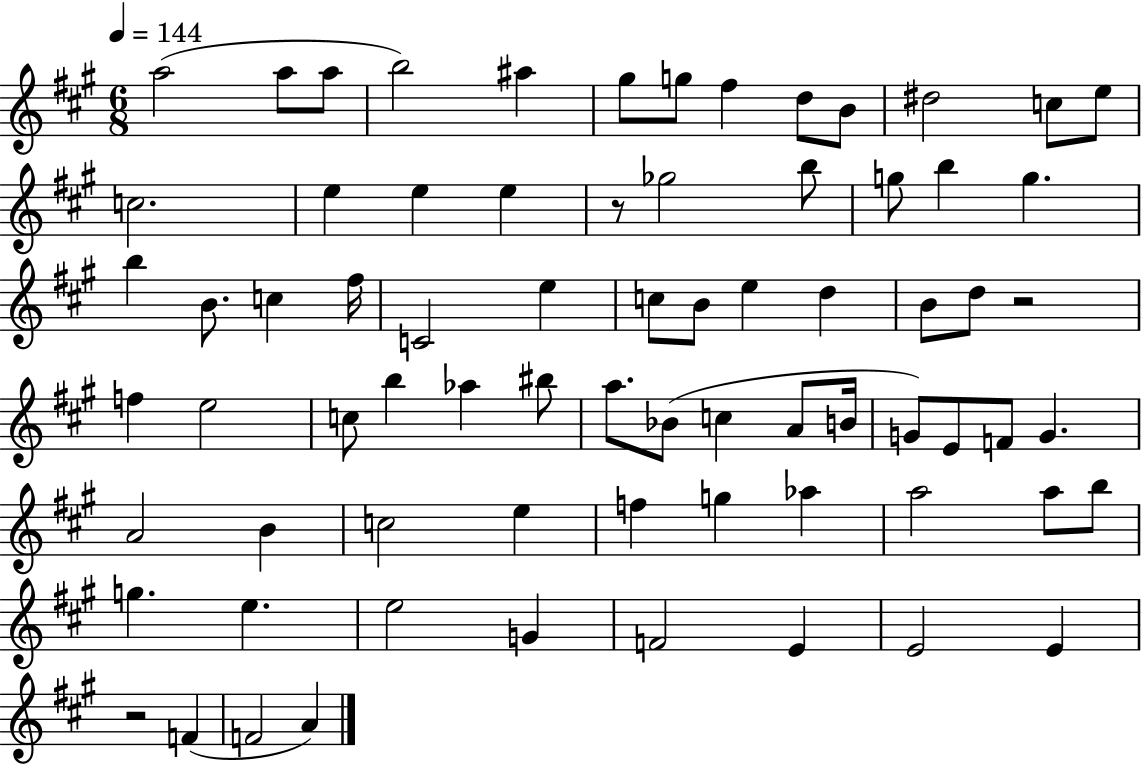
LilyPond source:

{
  \clef treble
  \numericTimeSignature
  \time 6/8
  \key a \major
  \tempo 4 = 144
  a''2( a''8 a''8 | b''2) ais''4 | gis''8 g''8 fis''4 d''8 b'8 | dis''2 c''8 e''8 | \break c''2. | e''4 e''4 e''4 | r8 ges''2 b''8 | g''8 b''4 g''4. | \break b''4 b'8. c''4 fis''16 | c'2 e''4 | c''8 b'8 e''4 d''4 | b'8 d''8 r2 | \break f''4 e''2 | c''8 b''4 aes''4 bis''8 | a''8. bes'8( c''4 a'8 b'16 | g'8) e'8 f'8 g'4. | \break a'2 b'4 | c''2 e''4 | f''4 g''4 aes''4 | a''2 a''8 b''8 | \break g''4. e''4. | e''2 g'4 | f'2 e'4 | e'2 e'4 | \break r2 f'4( | f'2 a'4) | \bar "|."
}